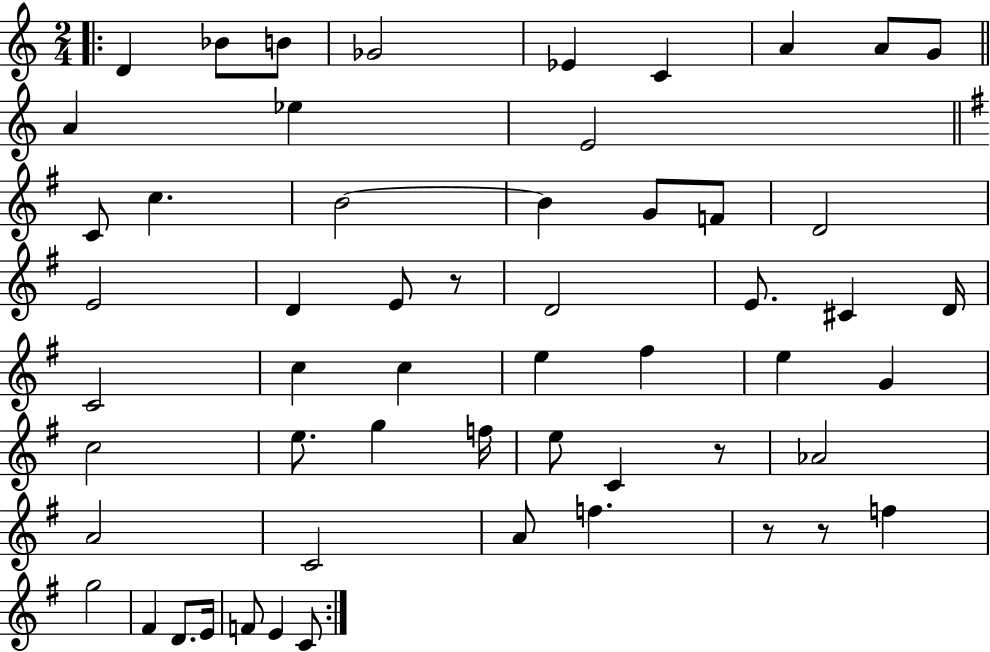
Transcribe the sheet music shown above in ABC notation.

X:1
T:
M:2/4
L:1/8
K:C
|: D2 _B =B | _G4 | _E2 C2 | A2 A G ||
K:C
A2 _e2 | E4 ||
K:G
C c3 | B4- | B2 G =F | D4 |
E4 | D2 E z | D4 | E3/2 ^C2 D/2 |
C4 | c2 c2 | e2 f2 | e2 G2 |
c4 | e3/2 g2 =f/2 | e C2 z | _A4 |
A4 | C4 | A =f3 | z z =f2 |
g4 | F2 D3/2 E/2 | =F E2 C :|